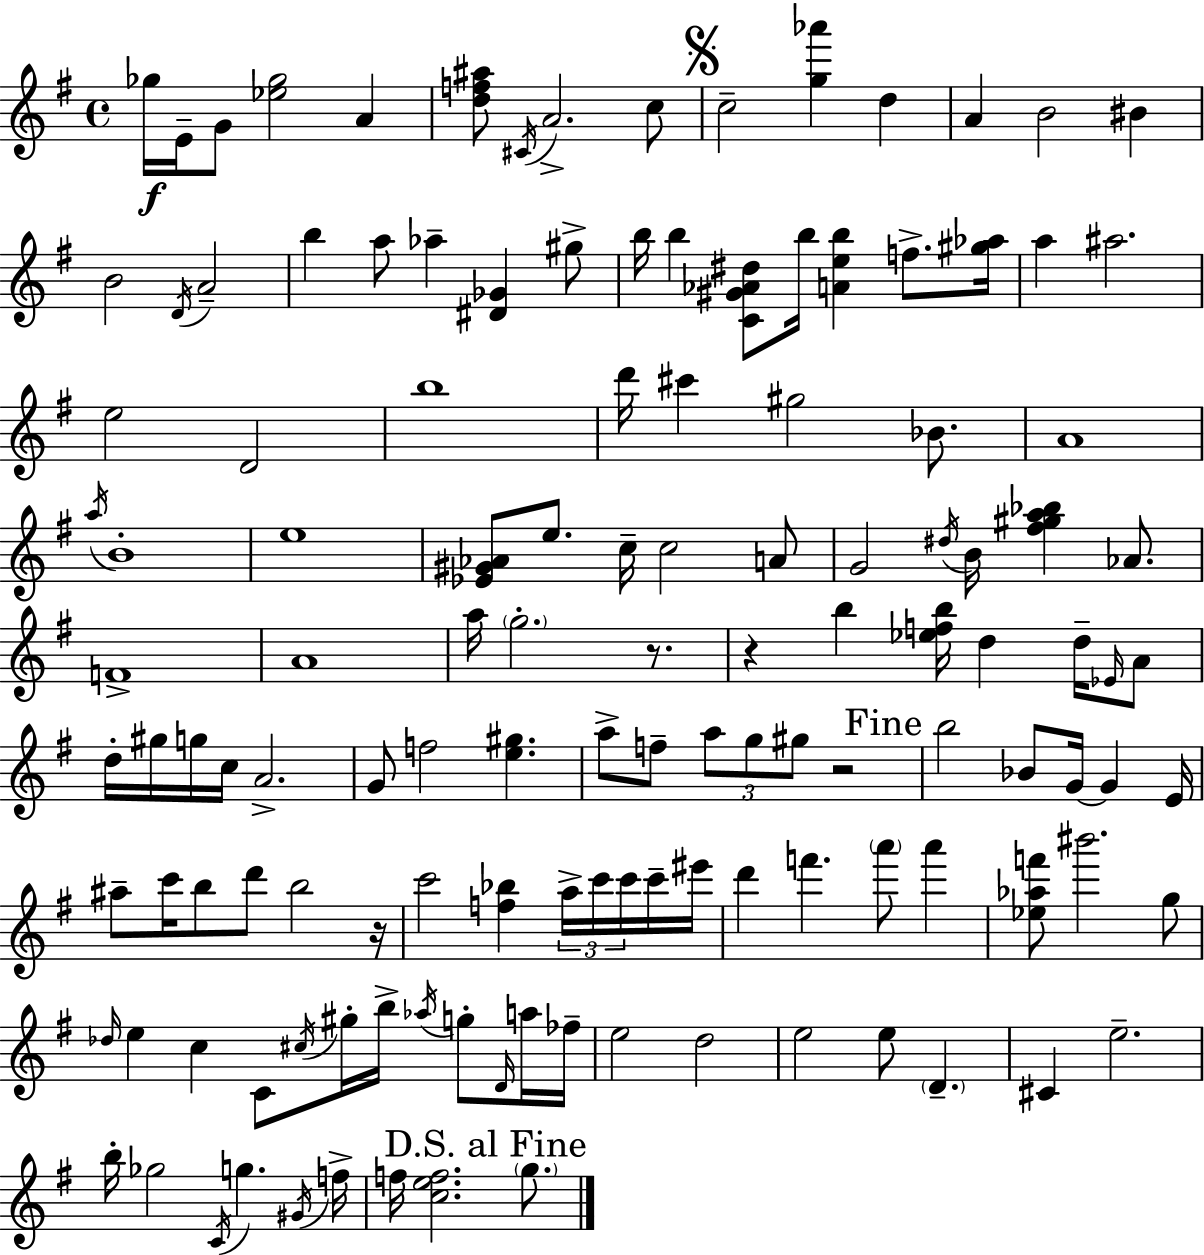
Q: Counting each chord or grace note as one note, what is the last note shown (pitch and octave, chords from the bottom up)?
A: G5